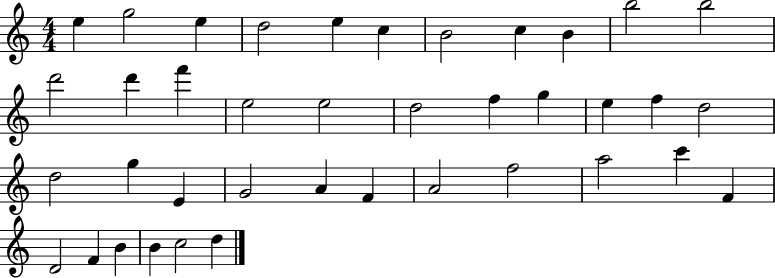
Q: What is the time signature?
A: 4/4